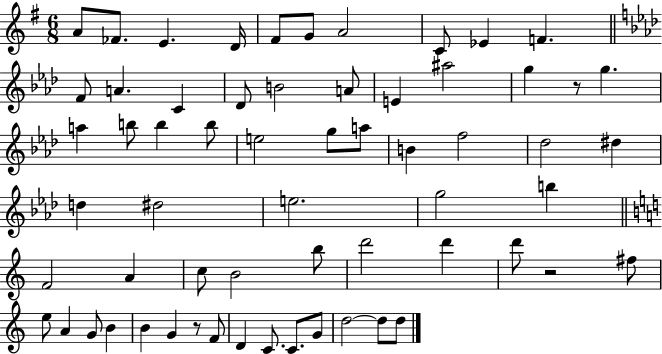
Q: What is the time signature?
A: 6/8